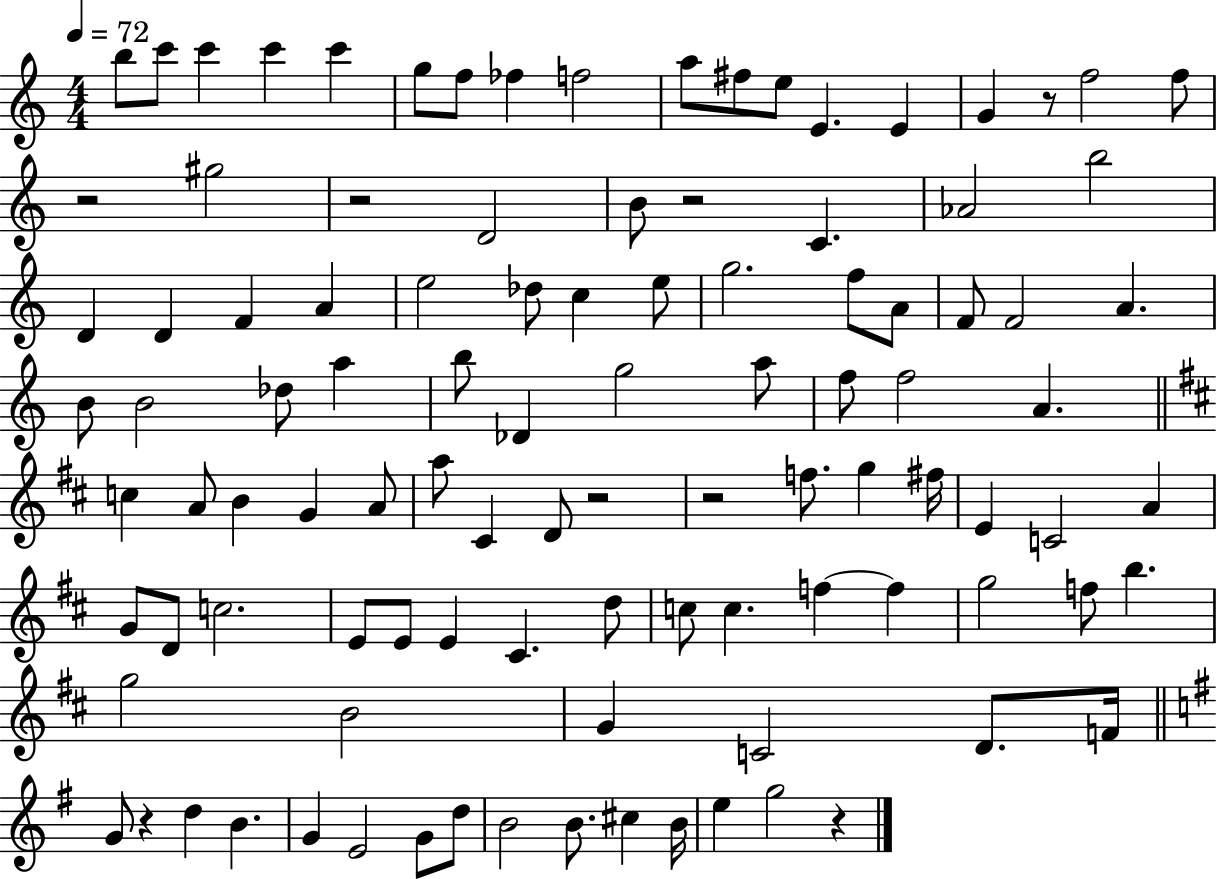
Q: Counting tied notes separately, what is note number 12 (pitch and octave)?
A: E5